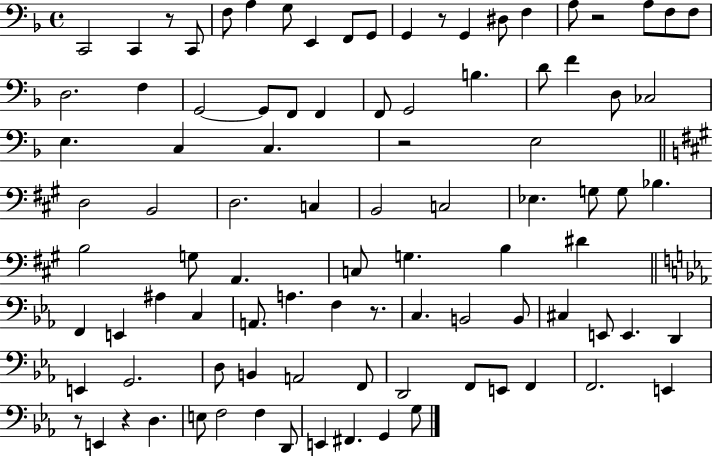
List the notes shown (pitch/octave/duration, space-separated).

C2/h C2/q R/e C2/e F3/e A3/q G3/e E2/q F2/e G2/e G2/q R/e G2/q D#3/e F3/q A3/e R/h A3/e F3/e F3/e D3/h. F3/q G2/h G2/e F2/e F2/q F2/e G2/h B3/q. D4/e F4/q D3/e Cb3/h E3/q. C3/q C3/q. R/h E3/h D3/h B2/h D3/h. C3/q B2/h C3/h Eb3/q. G3/e G3/e Bb3/q. B3/h G3/e A2/q. C3/e G3/q. B3/q D#4/q F2/q E2/q A#3/q C3/q A2/e. A3/q. F3/q R/e. C3/q. B2/h B2/e C#3/q E2/e E2/q. D2/q E2/q G2/h. D3/e B2/q A2/h F2/e D2/h F2/e E2/e F2/q F2/h. E2/q R/e E2/q R/q D3/q. E3/e F3/h F3/q D2/e E2/q F#2/q. G2/q G3/e